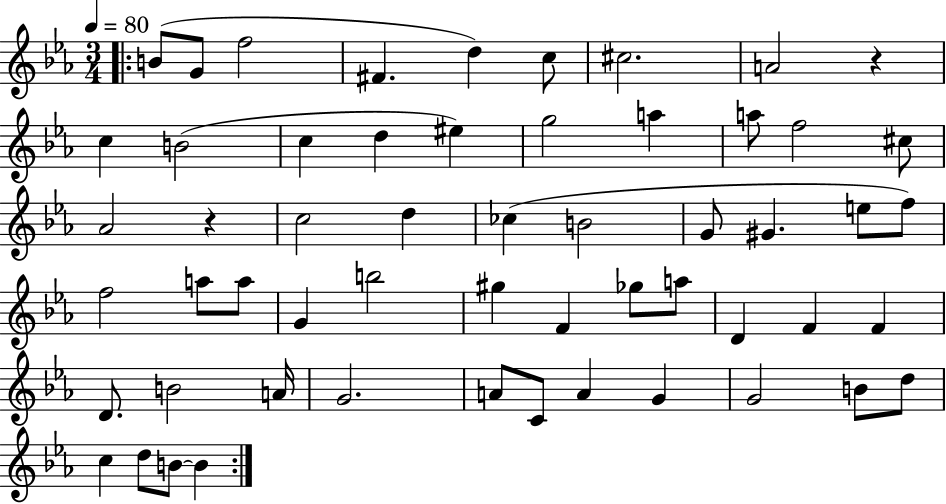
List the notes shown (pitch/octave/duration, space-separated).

B4/e G4/e F5/h F#4/q. D5/q C5/e C#5/h. A4/h R/q C5/q B4/h C5/q D5/q E#5/q G5/h A5/q A5/e F5/h C#5/e Ab4/h R/q C5/h D5/q Cb5/q B4/h G4/e G#4/q. E5/e F5/e F5/h A5/e A5/e G4/q B5/h G#5/q F4/q Gb5/e A5/e D4/q F4/q F4/q D4/e. B4/h A4/s G4/h. A4/e C4/e A4/q G4/q G4/h B4/e D5/e C5/q D5/e B4/e B4/q